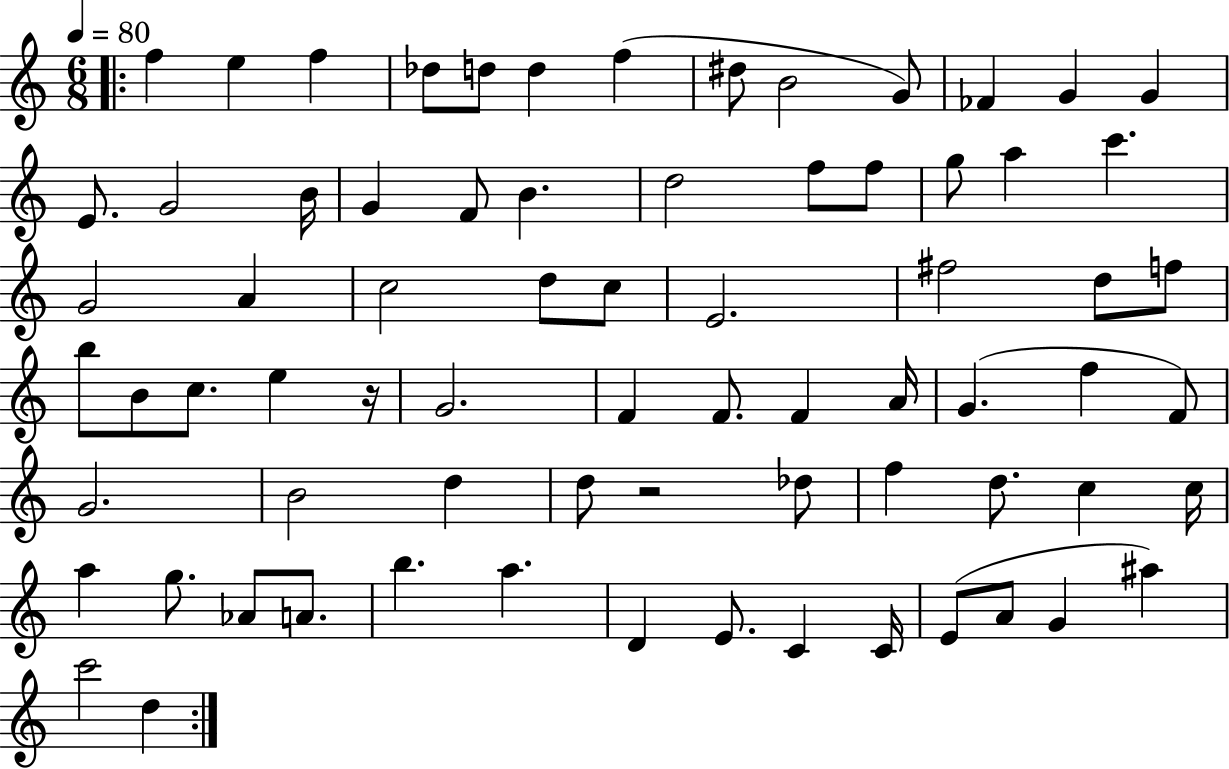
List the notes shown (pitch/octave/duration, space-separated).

F5/q E5/q F5/q Db5/e D5/e D5/q F5/q D#5/e B4/h G4/e Fb4/q G4/q G4/q E4/e. G4/h B4/s G4/q F4/e B4/q. D5/h F5/e F5/e G5/e A5/q C6/q. G4/h A4/q C5/h D5/e C5/e E4/h. F#5/h D5/e F5/e B5/e B4/e C5/e. E5/q R/s G4/h. F4/q F4/e. F4/q A4/s G4/q. F5/q F4/e G4/h. B4/h D5/q D5/e R/h Db5/e F5/q D5/e. C5/q C5/s A5/q G5/e. Ab4/e A4/e. B5/q. A5/q. D4/q E4/e. C4/q C4/s E4/e A4/e G4/q A#5/q C6/h D5/q